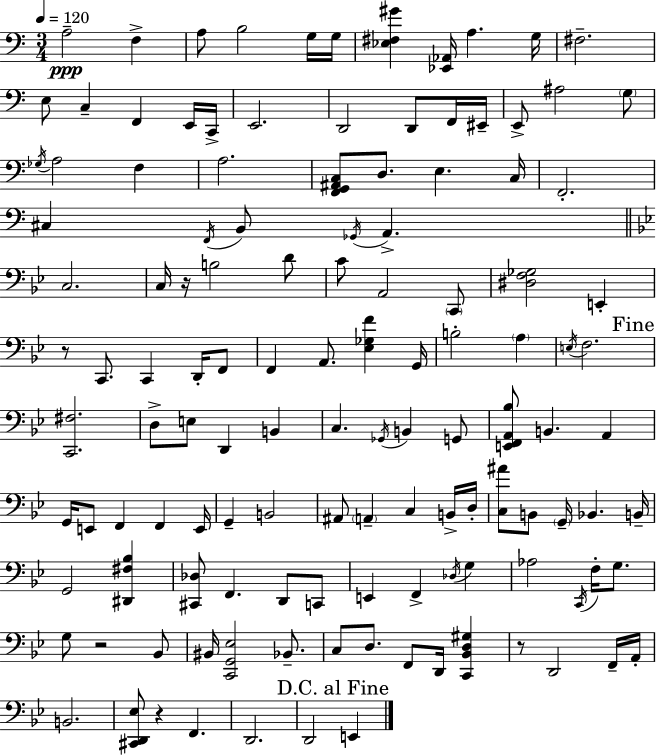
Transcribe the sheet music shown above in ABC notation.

X:1
T:
M:3/4
L:1/8
Q:1/4=120
K:C clef=bass
!ppp!!tenuto!A,4 !accent!F,2 | A, B,4 G,/2 G,/2 | [_E,^F,^G]2 [_E,,_A,,]/2 =A,3 =G,/2 | !tenuto!^F,6 |
E, !tenuto!C,2 F,,2 E,,/2 !accent!C,,/2 | E,,6 | D,,4 D,, F,,/2 !tenuto!^E,,/2 | !accent!E,, ^A,4 G, |
{/_G,/2} A,4 F,2 | A,6 | [F,,G,,^A,,C,] D,3/2 E,3 C,/2 | .F,,6 |
^C,2 {/F,,/2} B,, {/_G,,/2} !accent!A,,3 ||
K:Gm clef=bass
C,6 | C,/2 z/2 =B,4 D | C A,,4 C,, | [^D,F,_G,]4 .=E,,2 |
z C,,3/2 C,,2 .D,,/2 F,, | F,,2 A,,3/2 [E,_G,F]2 =G,,/2 | .=B,4 A,2 | {/=E,/2} F,6 "^Fine"|
[C,,^F,]6 | !accent!D, =E, D,,2 =B,,2 | C,3 {/_G,,/2} =B,,2 =G,, | [=E,,F,,A,,B,] =B,,3 A,,2 |
G,,/2 =E,, F,,2 F,,2 =E,,/2 | !tenuto!G,,2 =B,,4 | ^A,, !tenuto!=A,,2 C,2 !accent!=B,,/2 .D,/2 | [C,^A] =B,, !tenuto!G,,/2 _B,,3 !tenuto!=B,,/2 |
G,,4 [^D,,^F,B,]2 | [^C,,_D,] F,,3 =D,, =C,, | =E,,2 !accent!F,,2 {/_D,/2} G,2 | _A,4 {/C,,/2} .F,/2 G,3/2 |
G, z4 B,, | ^B,,/2 [C,,G,,E,]4 !tenuto!_B,,3/2 | C, D,3/2 F,, D,,/2 [C,,B,,D,^G,]2 | z D,,4 !tenuto!F,,/2 .A,,/2 |
=B,,6 | [^C,,D,,E,] z2 F,,3 | D,,6 | D,,4 =E,,2 "^D.C. al Fine"|]